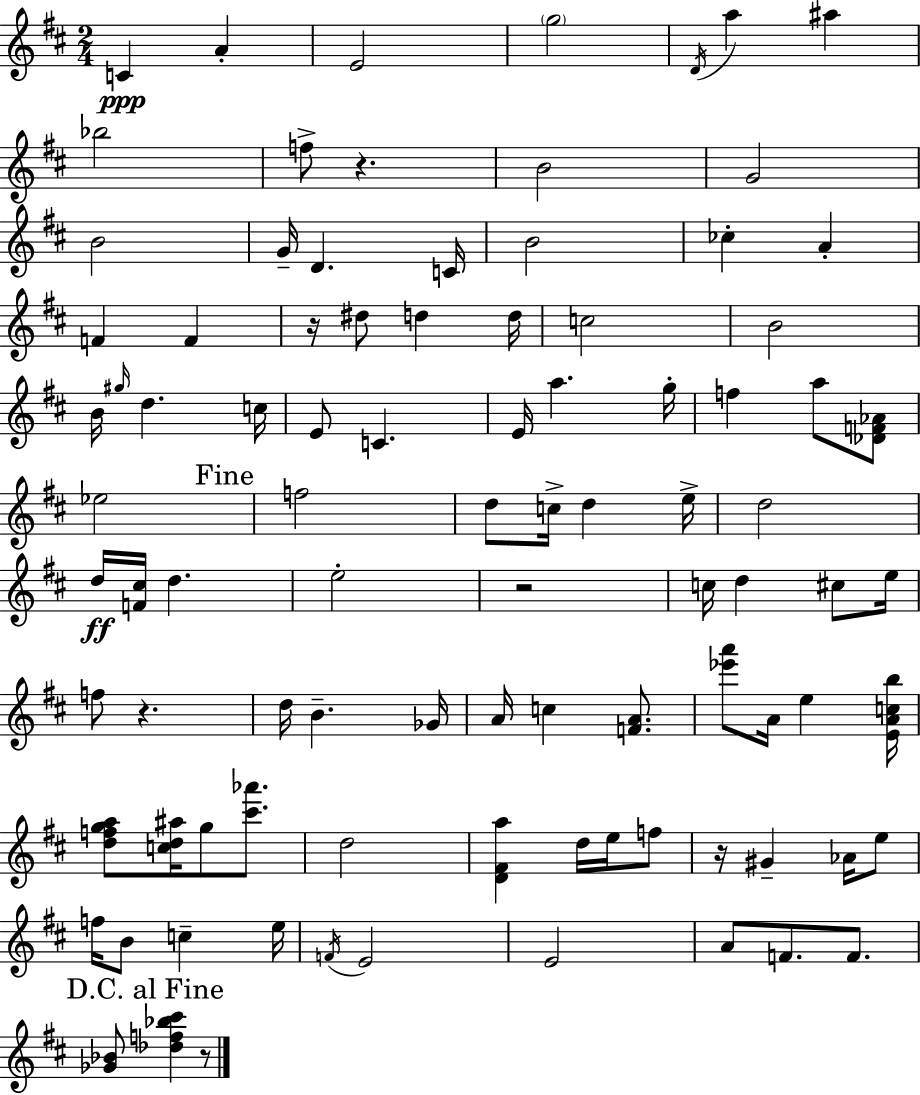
C4/q A4/q E4/h G5/h {D4/s} A5/q A#5/q Bb5/h F5/e R/q. B4/h G4/h B4/h G4/s D4/q. C4/s B4/h Cb5/q A4/q F4/q F4/q R/s D#5/e D5/q D5/s C5/h B4/h B4/s {G#5/s} D5/q. C5/s E4/e C4/q. E4/s A5/q. G5/s F5/q A5/e [Db4,F4,Ab4]/e Eb5/h F5/h D5/e C5/s D5/q E5/s D5/h D5/s [F4,C#5]/s D5/q. E5/h R/h C5/s D5/q C#5/e E5/s F5/e R/q. D5/s B4/q. Gb4/s A4/s C5/q [F4,A4]/e. [Eb6,A6]/e A4/s E5/q [E4,A4,C5,B5]/s [D5,F5,G5,A5]/e [C5,D5,A#5]/s G5/e [C#6,Ab6]/e. D5/h [D4,F#4,A5]/q D5/s E5/s F5/e R/s G#4/q Ab4/s E5/e F5/s B4/e C5/q E5/s {F4/s} E4/h E4/h A4/e F4/e. F4/e. [Gb4,Bb4]/e [Db5,F5,Bb5,C#6]/q R/e